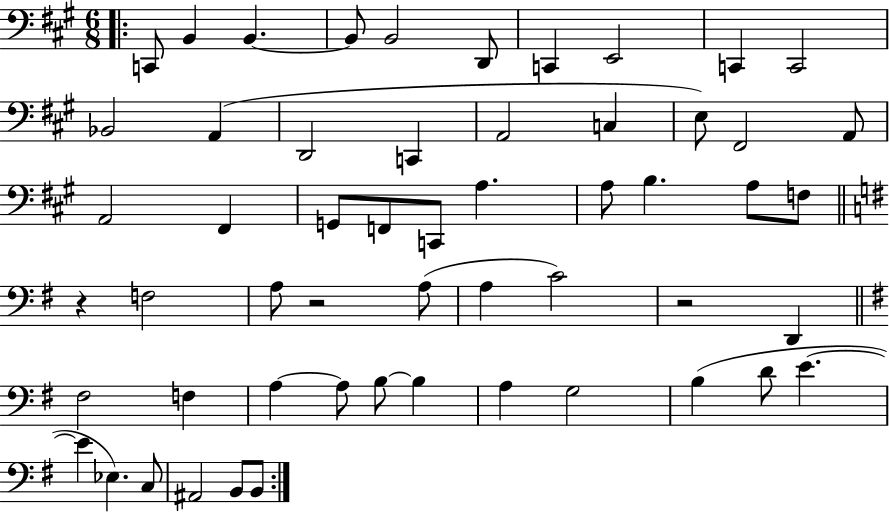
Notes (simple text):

C2/e B2/q B2/q. B2/e B2/h D2/e C2/q E2/h C2/q C2/h Bb2/h A2/q D2/h C2/q A2/h C3/q E3/e F#2/h A2/e A2/h F#2/q G2/e F2/e C2/e A3/q. A3/e B3/q. A3/e F3/e R/q F3/h A3/e R/h A3/e A3/q C4/h R/h D2/q F#3/h F3/q A3/q A3/e B3/e B3/q A3/q G3/h B3/q D4/e E4/q. E4/q Eb3/q. C3/e A#2/h B2/e B2/e